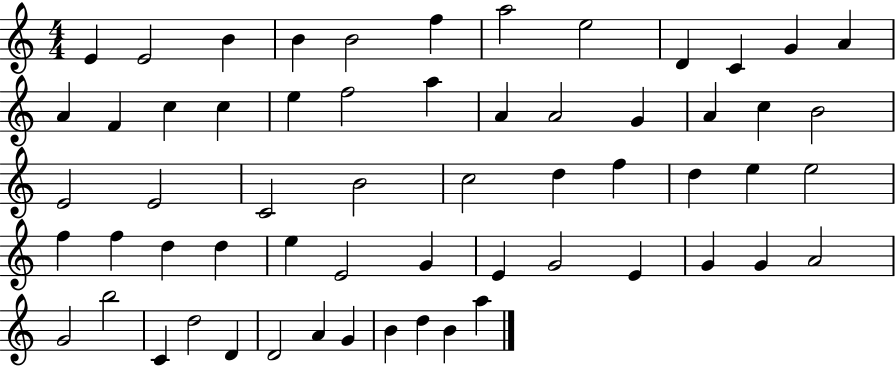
E4/q E4/h B4/q B4/q B4/h F5/q A5/h E5/h D4/q C4/q G4/q A4/q A4/q F4/q C5/q C5/q E5/q F5/h A5/q A4/q A4/h G4/q A4/q C5/q B4/h E4/h E4/h C4/h B4/h C5/h D5/q F5/q D5/q E5/q E5/h F5/q F5/q D5/q D5/q E5/q E4/h G4/q E4/q G4/h E4/q G4/q G4/q A4/h G4/h B5/h C4/q D5/h D4/q D4/h A4/q G4/q B4/q D5/q B4/q A5/q